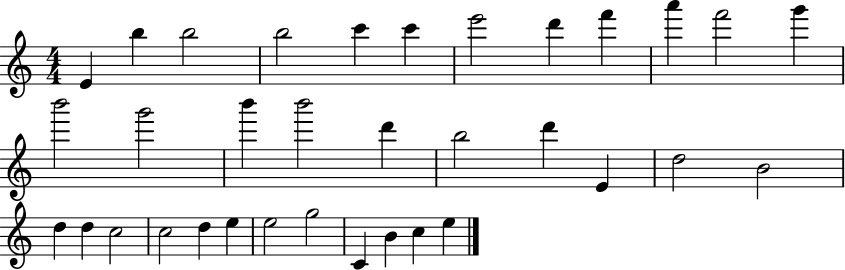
X:1
T:
M:4/4
L:1/8
K:C
E2 b2 b4 | b4 c'2 c'2 | e'4 d'2 f'2 | a'2 f'4 g'2 |
b'4 g'4 | b'2 b'4 d'2 | b4 d'2 E2 | d4 B4 |
d2 d2 c4 | c4 d2 e2 | e4 g4 | C2 B2 c2 e2 |]